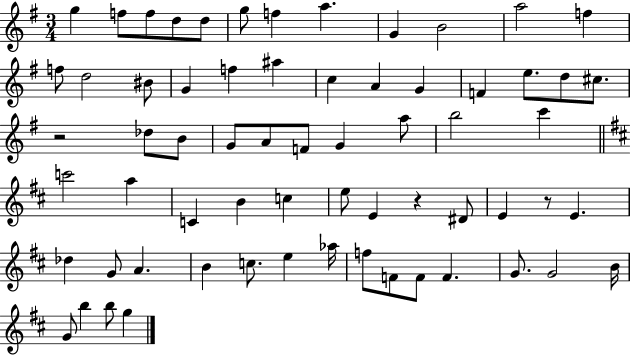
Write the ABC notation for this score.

X:1
T:
M:3/4
L:1/8
K:G
g2 =f =f d d | g =f2 a3 | G2 B4 | a4 =f2 |
=f d4 ^B | G2 =f2 ^a2 | c2 A2 G2 | =F2 e3/2 d ^c3/2 |
z4 _d B | G A =F G2 a | b4 c'2 ||
K:Bm
=c'4 a2 | =C2 B2 =c2 | e E2 z2 ^D | E2 z E3 |
_d2 G A3 | B2 =c3/2 e2 _a/2 | =f =F =F =F3 | G3/2 G4 B/2 |
G b2 b g2 |]